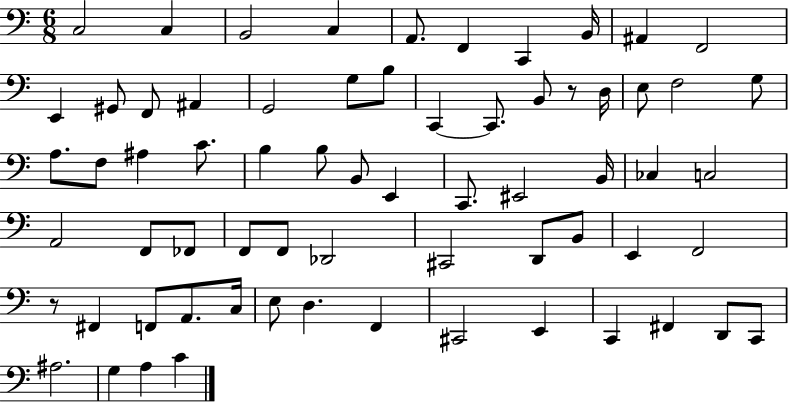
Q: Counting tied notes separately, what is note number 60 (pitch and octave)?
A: D2